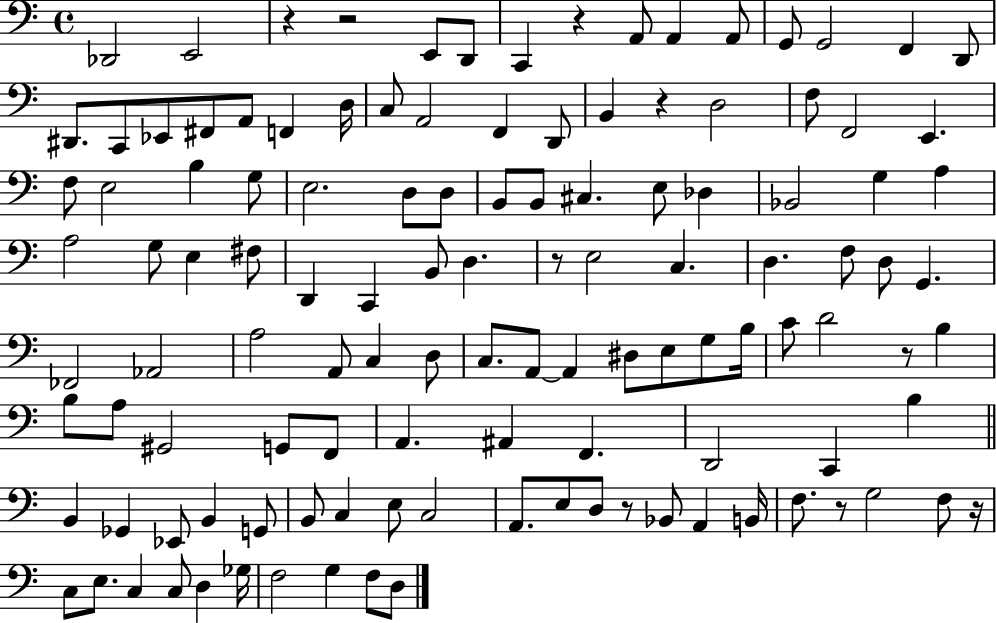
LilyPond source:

{
  \clef bass
  \time 4/4
  \defaultTimeSignature
  \key c \major
  des,2 e,2 | r4 r2 e,8 d,8 | c,4 r4 a,8 a,4 a,8 | g,8 g,2 f,4 d,8 | \break dis,8. c,8 ees,8 fis,8 a,8 f,4 d16 | c8 a,2 f,4 d,8 | b,4 r4 d2 | f8 f,2 e,4. | \break f8 e2 b4 g8 | e2. d8 d8 | b,8 b,8 cis4. e8 des4 | bes,2 g4 a4 | \break a2 g8 e4 fis8 | d,4 c,4 b,8 d4. | r8 e2 c4. | d4. f8 d8 g,4. | \break fes,2 aes,2 | a2 a,8 c4 d8 | c8. a,8~ a,4 dis8 e8 g8 b16 | c'8 d'2 r8 b4 | \break b8 a8 gis,2 g,8 f,8 | a,4. ais,4 f,4. | d,2 c,4 b4 | \bar "||" \break \key a \minor b,4 ges,4 ees,8 b,4 g,8 | b,8 c4 e8 c2 | a,8. e8 d8 r8 bes,8 a,4 b,16 | f8. r8 g2 f8 r16 | \break c8 e8. c4 c8 d4 ges16 | f2 g4 f8 d8 | \bar "|."
}